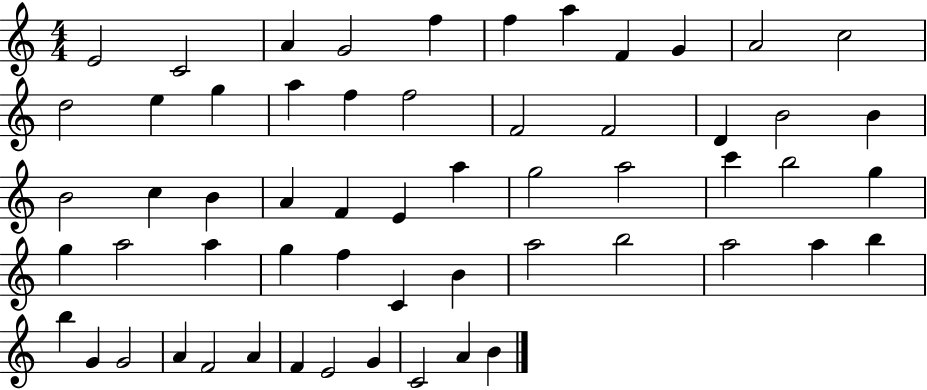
{
  \clef treble
  \numericTimeSignature
  \time 4/4
  \key c \major
  e'2 c'2 | a'4 g'2 f''4 | f''4 a''4 f'4 g'4 | a'2 c''2 | \break d''2 e''4 g''4 | a''4 f''4 f''2 | f'2 f'2 | d'4 b'2 b'4 | \break b'2 c''4 b'4 | a'4 f'4 e'4 a''4 | g''2 a''2 | c'''4 b''2 g''4 | \break g''4 a''2 a''4 | g''4 f''4 c'4 b'4 | a''2 b''2 | a''2 a''4 b''4 | \break b''4 g'4 g'2 | a'4 f'2 a'4 | f'4 e'2 g'4 | c'2 a'4 b'4 | \break \bar "|."
}